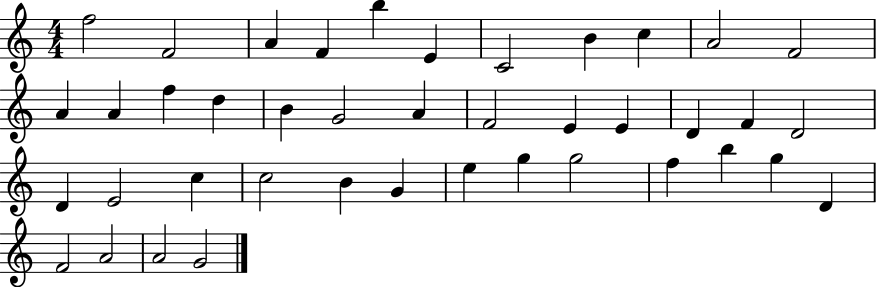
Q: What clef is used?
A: treble